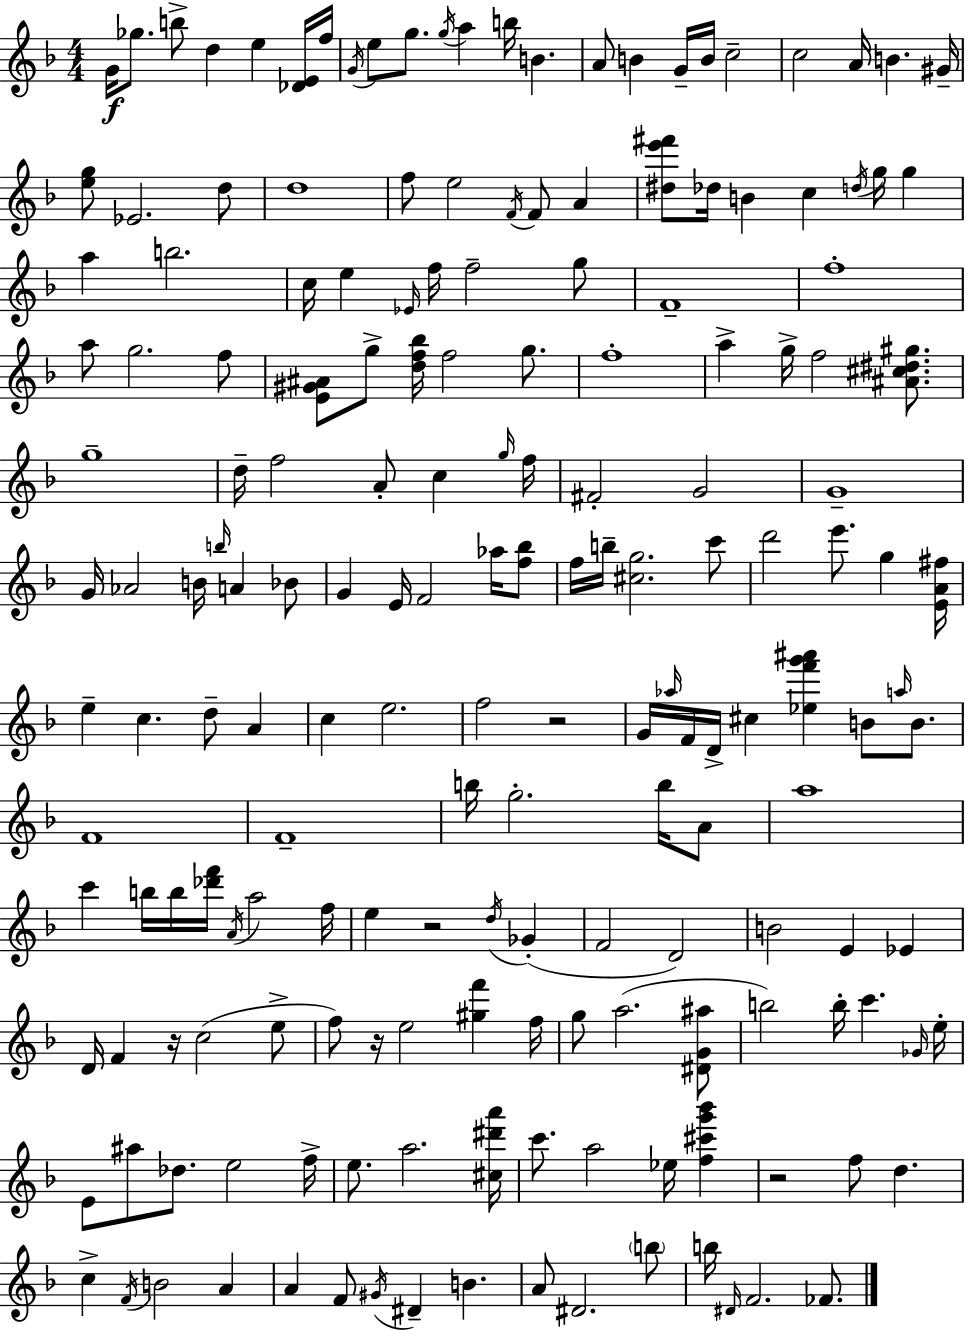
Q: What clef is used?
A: treble